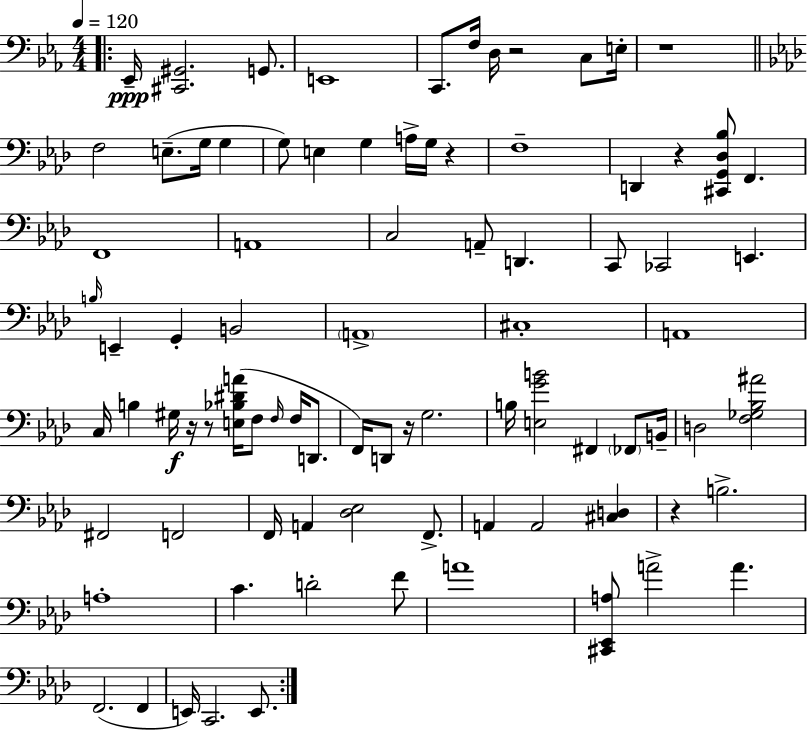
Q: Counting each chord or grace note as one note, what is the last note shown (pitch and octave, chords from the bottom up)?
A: E2